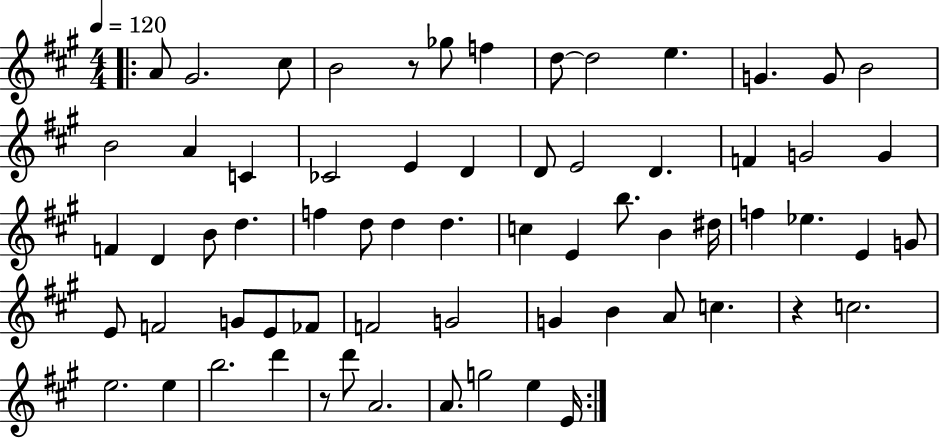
{
  \clef treble
  \numericTimeSignature
  \time 4/4
  \key a \major
  \tempo 4 = 120
  \repeat volta 2 { \bar ".|:" a'8 gis'2. cis''8 | b'2 r8 ges''8 f''4 | d''8~ d''2 e''4. | g'4. g'8 b'2 | \break b'2 a'4 c'4 | ces'2 e'4 d'4 | d'8 e'2 d'4. | f'4 g'2 g'4 | \break f'4 d'4 b'8 d''4. | f''4 d''8 d''4 d''4. | c''4 e'4 b''8. b'4 dis''16 | f''4 ees''4. e'4 g'8 | \break e'8 f'2 g'8 e'8 fes'8 | f'2 g'2 | g'4 b'4 a'8 c''4. | r4 c''2. | \break e''2. e''4 | b''2. d'''4 | r8 d'''8 a'2. | a'8. g''2 e''4 e'16 | \break }
}